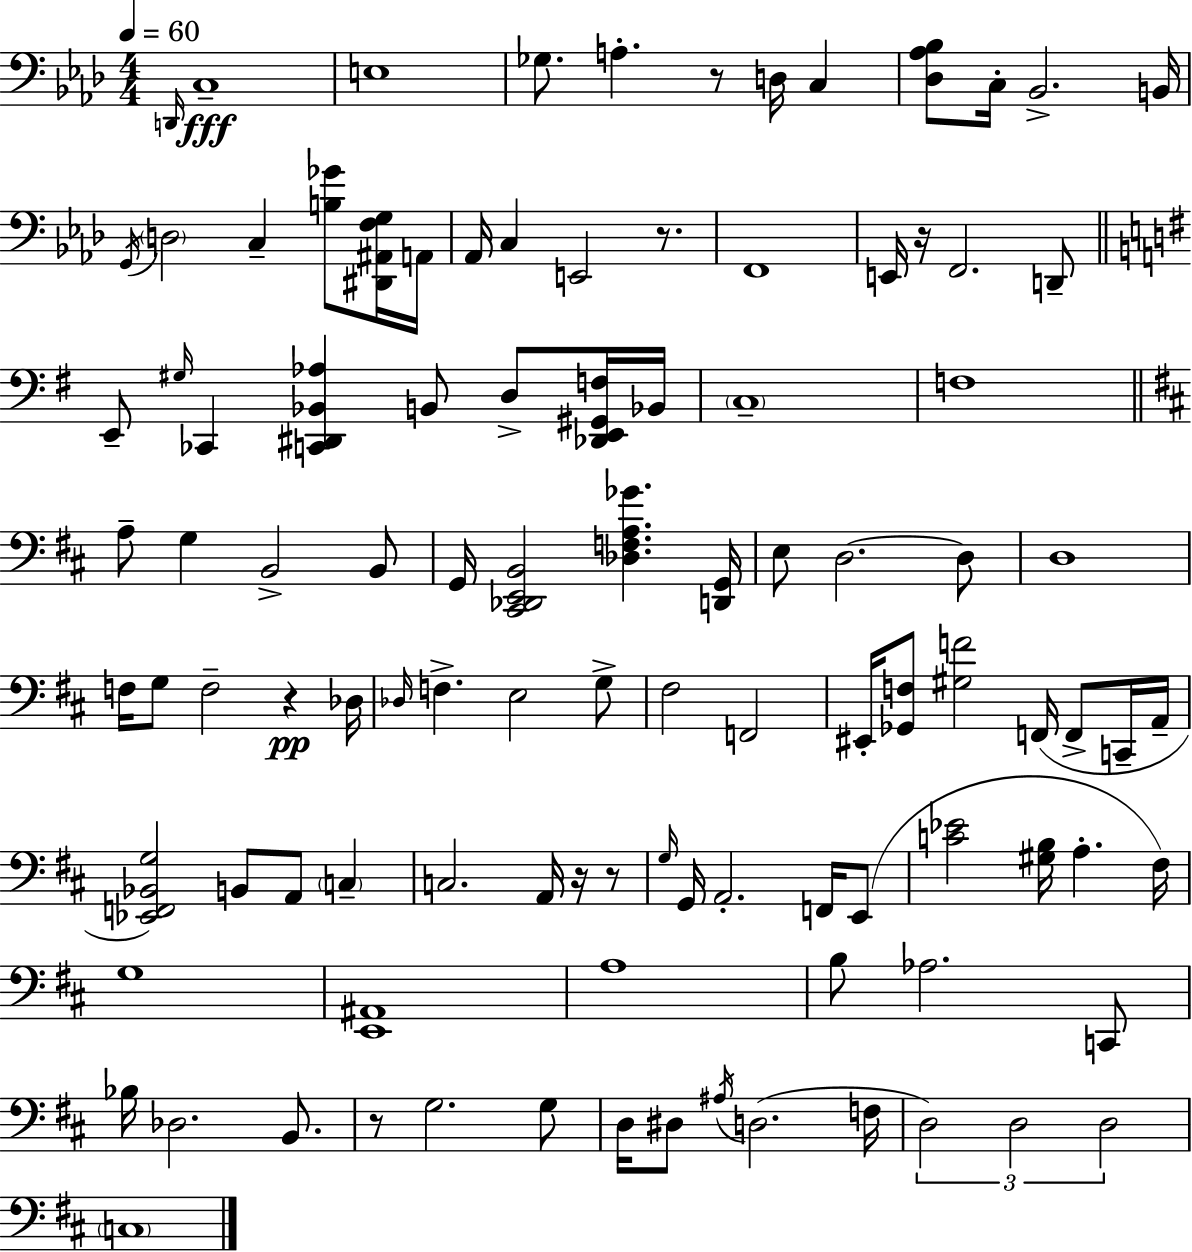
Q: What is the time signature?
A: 4/4